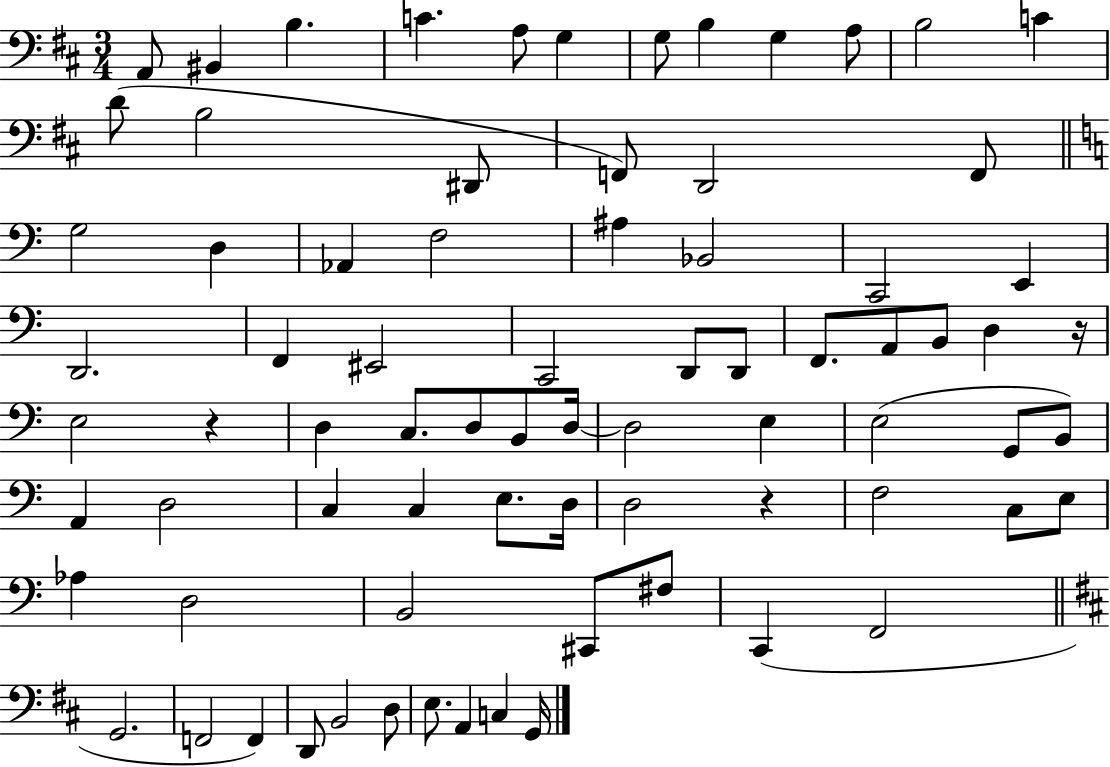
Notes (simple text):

A2/e B#2/q B3/q. C4/q. A3/e G3/q G3/e B3/q G3/q A3/e B3/h C4/q D4/e B3/h D#2/e F2/e D2/h F2/e G3/h D3/q Ab2/q F3/h A#3/q Bb2/h C2/h E2/q D2/h. F2/q E#2/h C2/h D2/e D2/e F2/e. A2/e B2/e D3/q R/s E3/h R/q D3/q C3/e. D3/e B2/e D3/s D3/h E3/q E3/h G2/e B2/e A2/q D3/h C3/q C3/q E3/e. D3/s D3/h R/q F3/h C3/e E3/e Ab3/q D3/h B2/h C#2/e F#3/e C2/q F2/h G2/h. F2/h F2/q D2/e B2/h D3/e E3/e. A2/q C3/q G2/s